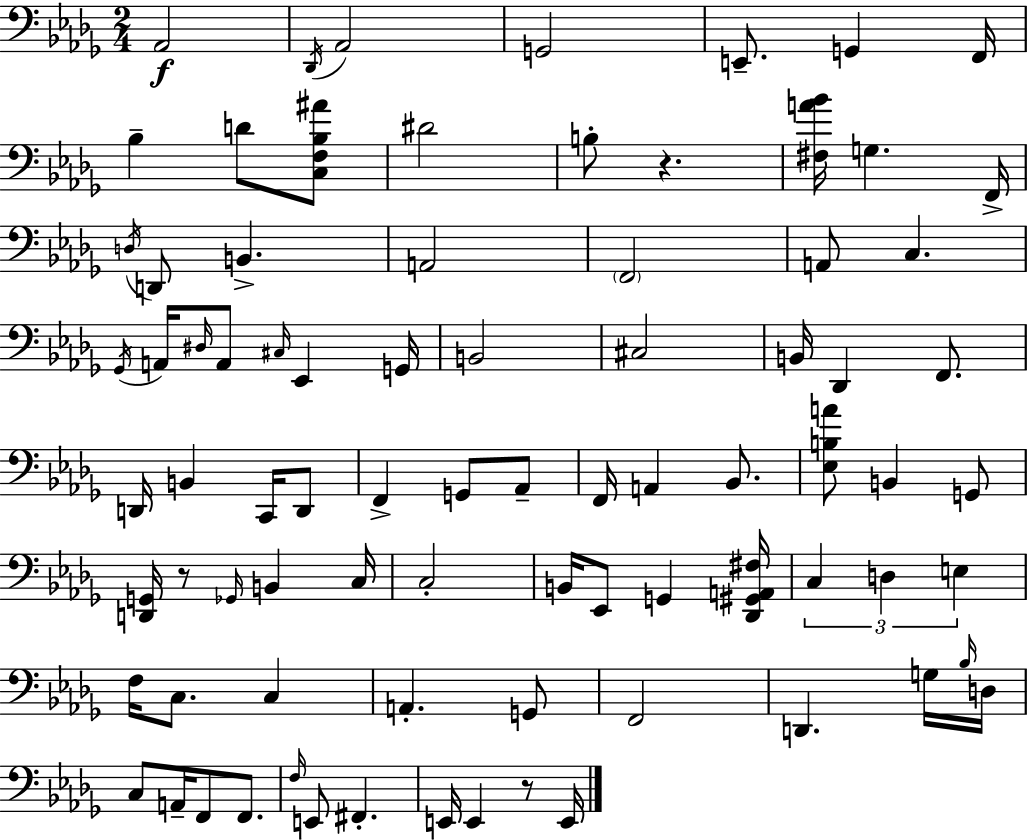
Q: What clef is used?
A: bass